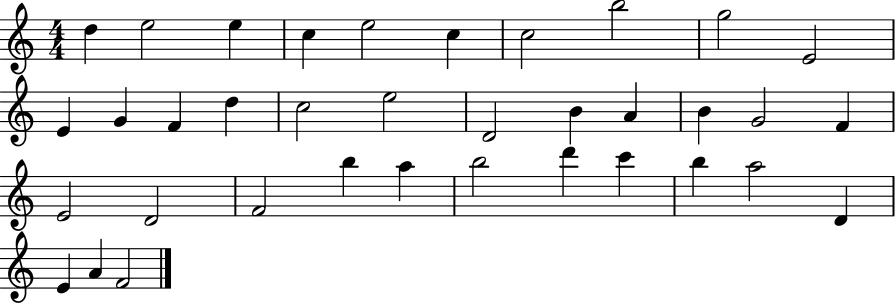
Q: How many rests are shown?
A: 0